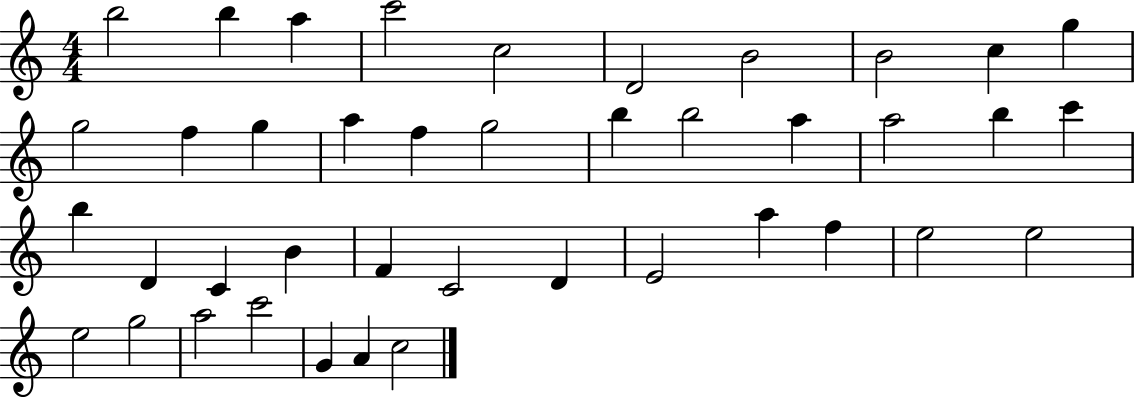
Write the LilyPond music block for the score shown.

{
  \clef treble
  \numericTimeSignature
  \time 4/4
  \key c \major
  b''2 b''4 a''4 | c'''2 c''2 | d'2 b'2 | b'2 c''4 g''4 | \break g''2 f''4 g''4 | a''4 f''4 g''2 | b''4 b''2 a''4 | a''2 b''4 c'''4 | \break b''4 d'4 c'4 b'4 | f'4 c'2 d'4 | e'2 a''4 f''4 | e''2 e''2 | \break e''2 g''2 | a''2 c'''2 | g'4 a'4 c''2 | \bar "|."
}